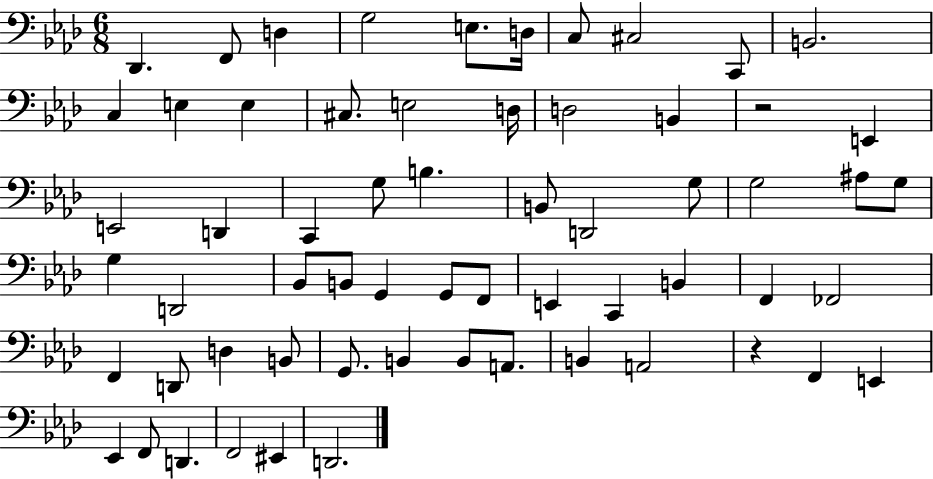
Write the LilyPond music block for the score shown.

{
  \clef bass
  \numericTimeSignature
  \time 6/8
  \key aes \major
  des,4. f,8 d4 | g2 e8. d16 | c8 cis2 c,8 | b,2. | \break c4 e4 e4 | cis8. e2 d16 | d2 b,4 | r2 e,4 | \break e,2 d,4 | c,4 g8 b4. | b,8 d,2 g8 | g2 ais8 g8 | \break g4 d,2 | bes,8 b,8 g,4 g,8 f,8 | e,4 c,4 b,4 | f,4 fes,2 | \break f,4 d,8 d4 b,8 | g,8. b,4 b,8 a,8. | b,4 a,2 | r4 f,4 e,4 | \break ees,4 f,8 d,4. | f,2 eis,4 | d,2. | \bar "|."
}